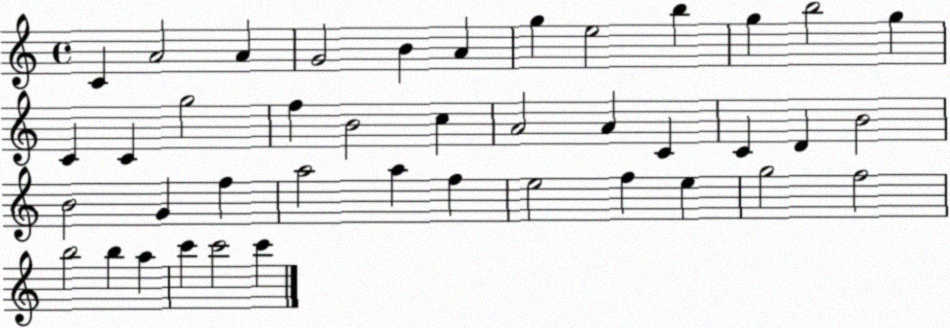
X:1
T:
M:C
L:1/8
K:C
C2 A4 A2 | G4 B2 A2 | g2 e4 b2 | g2 b4 g2 |
C2 C2 g4 | f2 B4 c2 | A4 A2 C2 | C2 D2 B4 |
B4 G2 f2 | a4 a2 f2 | e4 f2 e2 | g4 f4 |
b4 b2 a2 | c'2 c'4 c'2 |]